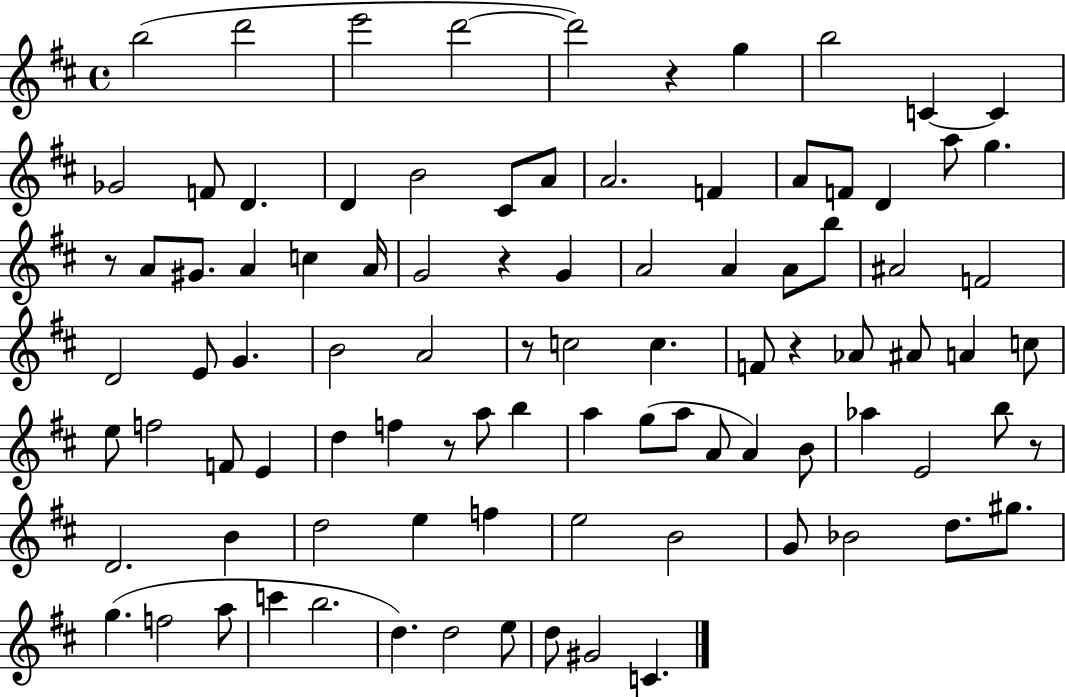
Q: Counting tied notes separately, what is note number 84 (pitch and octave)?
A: E5